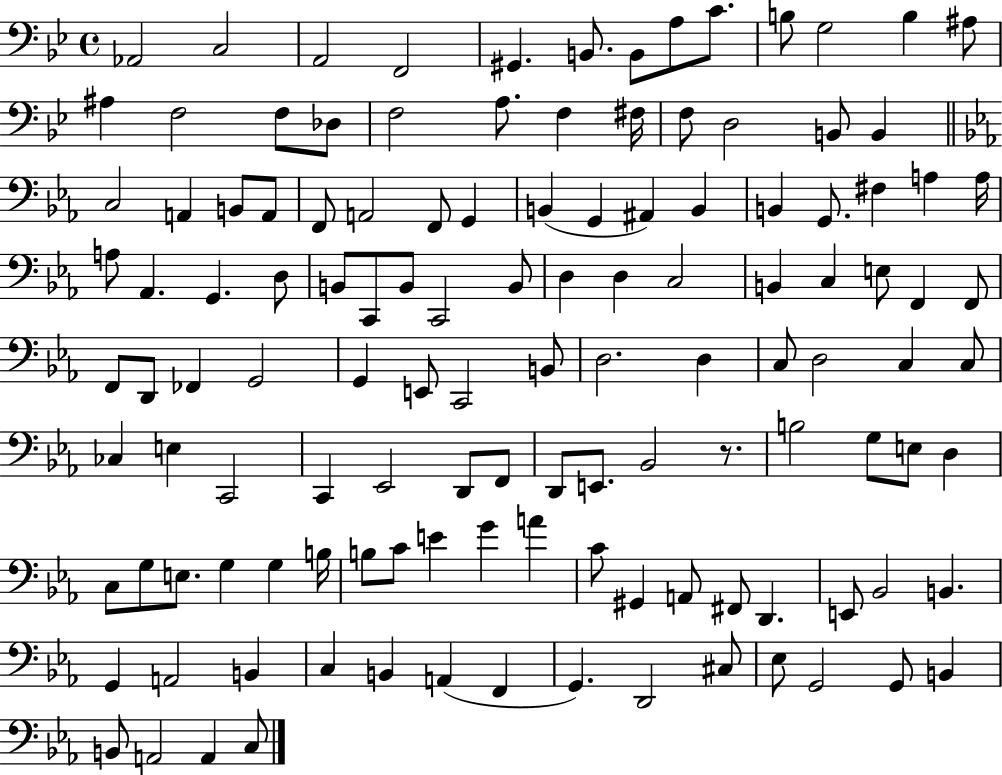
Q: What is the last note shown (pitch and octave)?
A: C3